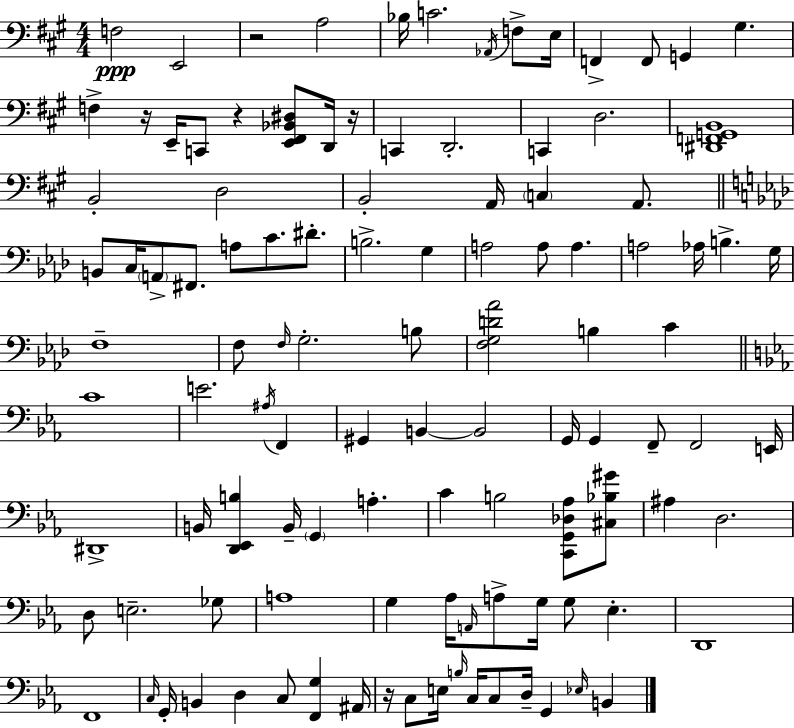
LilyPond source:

{
  \clef bass
  \numericTimeSignature
  \time 4/4
  \key a \major
  f2\ppp e,2 | r2 a2 | bes16 c'2. \acciaccatura { aes,16 } f8-> e16 | f,4-> f,8 g,4 gis4. | \break f4-> r16 e,16-- c,8 r4 <e, fis, bes, dis>8 d,16 r16 | c,4 d,2.-. | c,4 d2. | <dis, f, g, b,>1 | \break b,2-. d2 | b,2-. a,16 \parenthesize c4 a,8. | \bar "||" \break \key aes \major b,8 c16 \parenthesize a,8-> fis,8. a8 c'8. dis'8.-. | b2.-> g4 | a2 a8 a4. | a2 aes16 b4.-> g16 | \break f1-- | f8 \grace { f16 } g2.-. b8 | <f g d' aes'>2 b4 c'4 | \bar "||" \break \key ees \major c'1 | e'2. \acciaccatura { ais16 } f,4 | gis,4 b,4~ b,2 | g,16 g,4 f,8-- f,2 e,16 | \break dis,1-> | b,16 <d, ees, b>4 b,16-- \parenthesize g,4 a4.-. | c'4 b2 <c, g, des aes>8 <cis bes gis'>8 | ais4 d2. | \break d8 e2.-- ges8 | a1 | g4 aes16 \grace { a,16 } a8-> g16 g8 ees4.-. | d,1 | \break f,1 | \grace { c16 } g,16-. b,4 d4 c8 <f, g>4 ais,16 | r16 c8 e16 \grace { b16 } c16 c8 d16-- g,4 \grace { ees16 } b,4 | \bar "|."
}